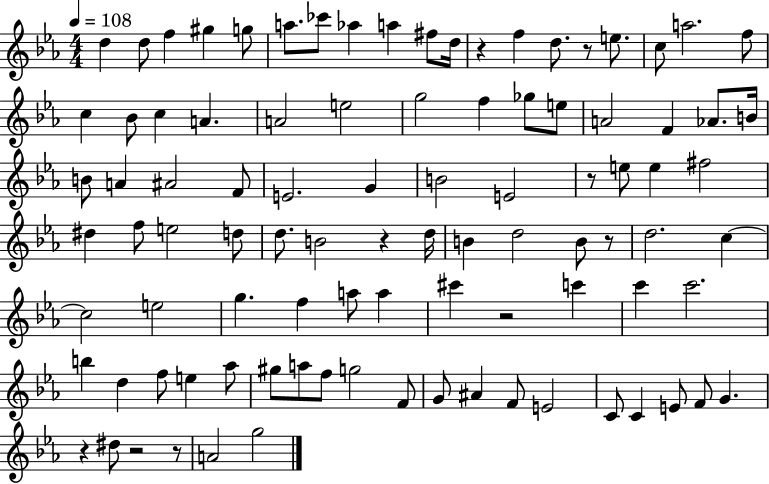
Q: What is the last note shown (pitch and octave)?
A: G5